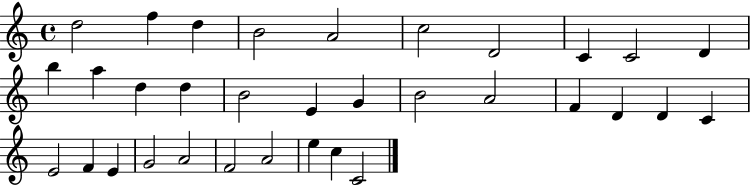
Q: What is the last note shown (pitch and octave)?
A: C4